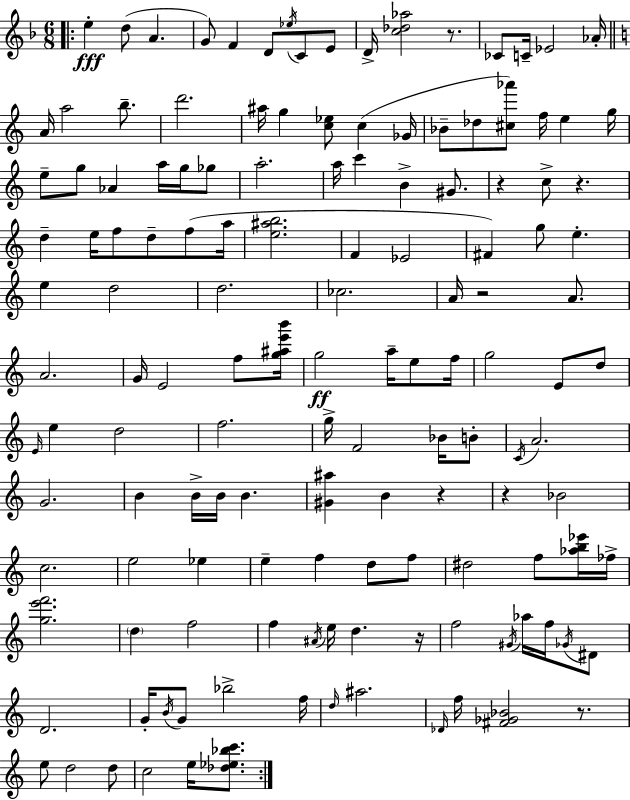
{
  \clef treble
  \numericTimeSignature
  \time 6/8
  \key f \major
  \repeat volta 2 { \bar ".|:" e''4-.\fff d''8( a'4. | g'8) f'4 d'8 \acciaccatura { ees''16 } c'8 e'8 | d'16-> <c'' des'' aes''>2 r8. | ces'8 c'16-- ees'2 aes'16-. | \break \bar "||" \break \key c \major a'16 a''2 b''8.-- | d'''2. | ais''16 g''4 <c'' ees''>8 c''4( ges'16 | bes'8-- des''8 <cis'' aes'''>8) f''16 e''4 g''16 | \break e''8-- g''8 aes'4 a''16 g''16 ges''8 | a''2.-. | a''16 c'''4 b'4-> gis'8. | r4 c''8-> r4. | \break d''4-- e''16 f''8 d''8-- f''8( a''16 | <e'' ais'' b''>2. | f'4 ees'2 | fis'4) g''8 e''4.-. | \break e''4 d''2 | d''2. | ces''2. | a'16 r2 a'8. | \break a'2. | g'16 e'2 f''8 <g'' ais'' e''' b'''>16 | g''2\ff a''16-- e''8 f''16 | g''2 e'8 d''8 | \break \grace { e'16 } e''4 d''2 | f''2. | g''16-> f'2 bes'16 b'8-. | \acciaccatura { c'16 } a'2. | \break g'2. | b'4 b'16-> b'16 b'4. | <gis' ais''>4 b'4 r4 | r4 bes'2 | \break c''2. | e''2 ees''4 | e''4-- f''4 d''8 f''8 | dis''2 f''8 <aes'' b'' ees'''>16 fes''16-> | \break <g'' e''' f'''>2. | \parenthesize d''4 f''2 | f''4 \acciaccatura { ais'16 } e''16 d''4. r16 | f''2 \acciaccatura { gis'16 } aes''16 f''16 \acciaccatura { ges'16 } dis'8 | \break d'2. | g'16-. \acciaccatura { b'16 } g'8 bes''2-> f''16 | \grace { d''16 } ais''2. | \grace { des'16 } f''16 <fis' ges' bes'>2 r8. | \break e''8 d''2 d''8 | c''2 e''16 <des'' ees'' bes'' c'''>8. | }
}